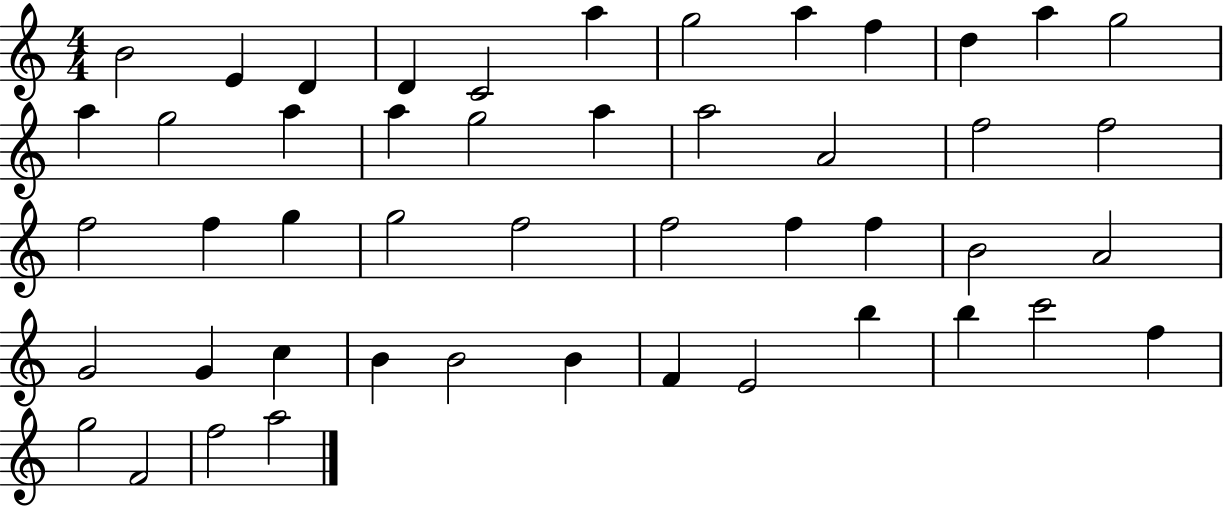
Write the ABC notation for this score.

X:1
T:
M:4/4
L:1/8
K:C
B4 E2 D2 | D2 C4 a2 | g4 a2 f2 | d2 a2 g4 |
a2 g4 a2 | a2 g4 a2 | a4 A4 | f4 f4 |
f4 f2 g2 | g4 f4 | f4 f2 f2 | B4 A4 |
G4 G2 c2 | B2 B4 B2 | F2 E4 b2 | b2 c'4 f2 |
g4 F4 | f4 a4 |]